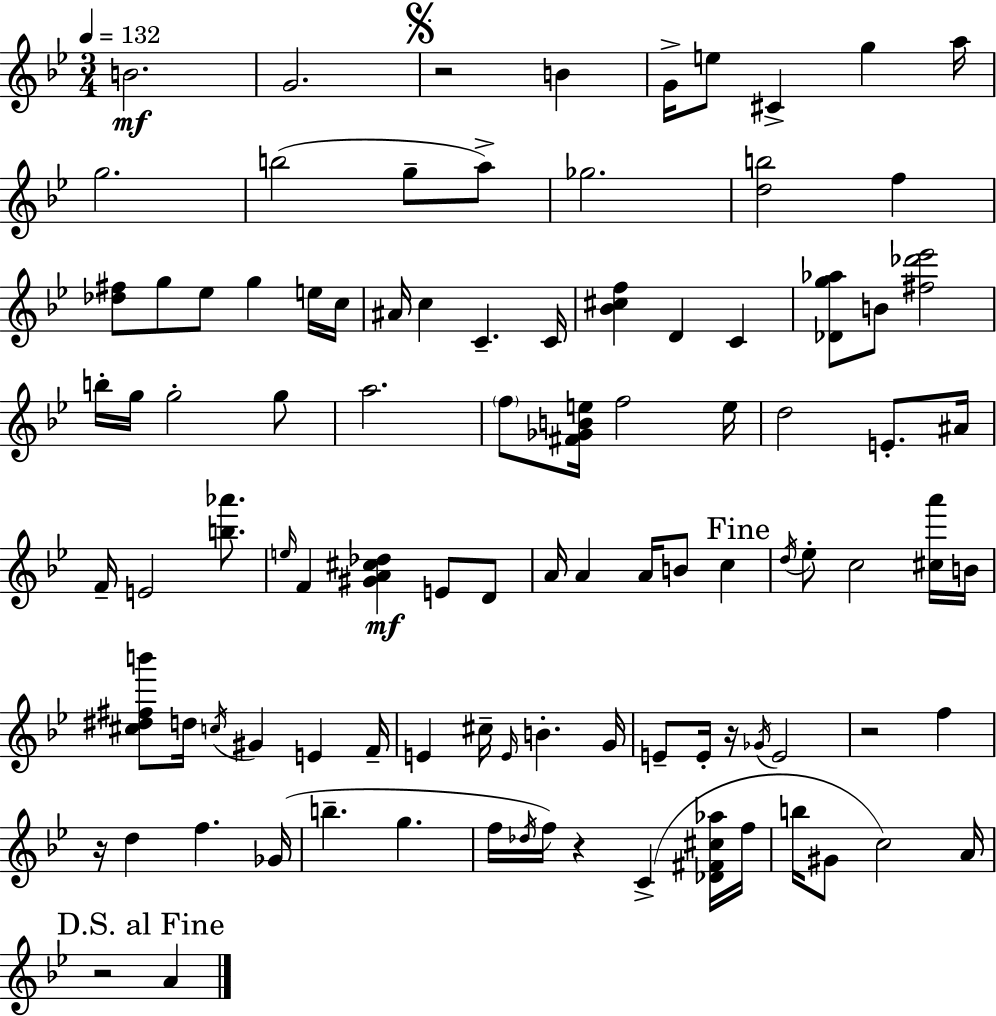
B4/h. G4/h. R/h B4/q G4/s E5/e C#4/q G5/q A5/s G5/h. B5/h G5/e A5/e Gb5/h. [D5,B5]/h F5/q [Db5,F#5]/e G5/e Eb5/e G5/q E5/s C5/s A#4/s C5/q C4/q. C4/s [Bb4,C#5,F5]/q D4/q C4/q [Db4,G5,Ab5]/e B4/e [F#5,Db6,Eb6]/h B5/s G5/s G5/h G5/e A5/h. F5/e [F#4,Gb4,B4,E5]/s F5/h E5/s D5/h E4/e. A#4/s F4/s E4/h [B5,Ab6]/e. {E5/s} F4/q [G#4,A4,C#5,Db5]/q E4/e D4/e A4/s A4/q A4/s B4/e C5/q {D5/s} Eb5/e C5/h [C#5,A6]/s B4/s [C#5,D#5,F#5,B6]/e D5/s {C5/s} G#4/q E4/q F4/s E4/q C#5/s {E4/s} B4/q. G4/s E4/e E4/s R/s {Gb4/s} E4/h R/h F5/q R/s D5/q F5/q. Gb4/s B5/q. G5/q. F5/s {Db5/s} F5/s R/q C4/q [Db4,F#4,C#5,Ab5]/s F5/s B5/s G#4/e C5/h A4/s R/h A4/q